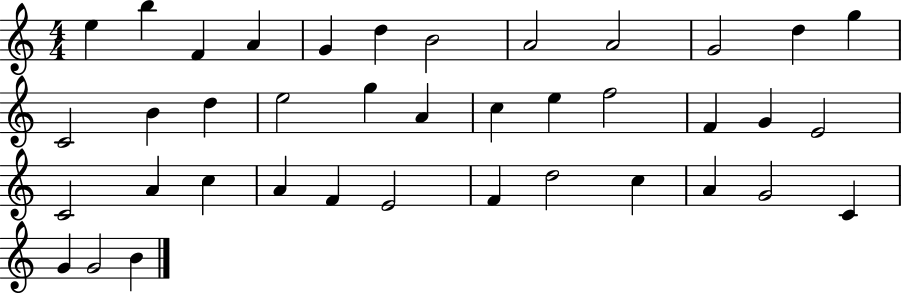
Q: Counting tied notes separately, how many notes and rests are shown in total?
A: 39